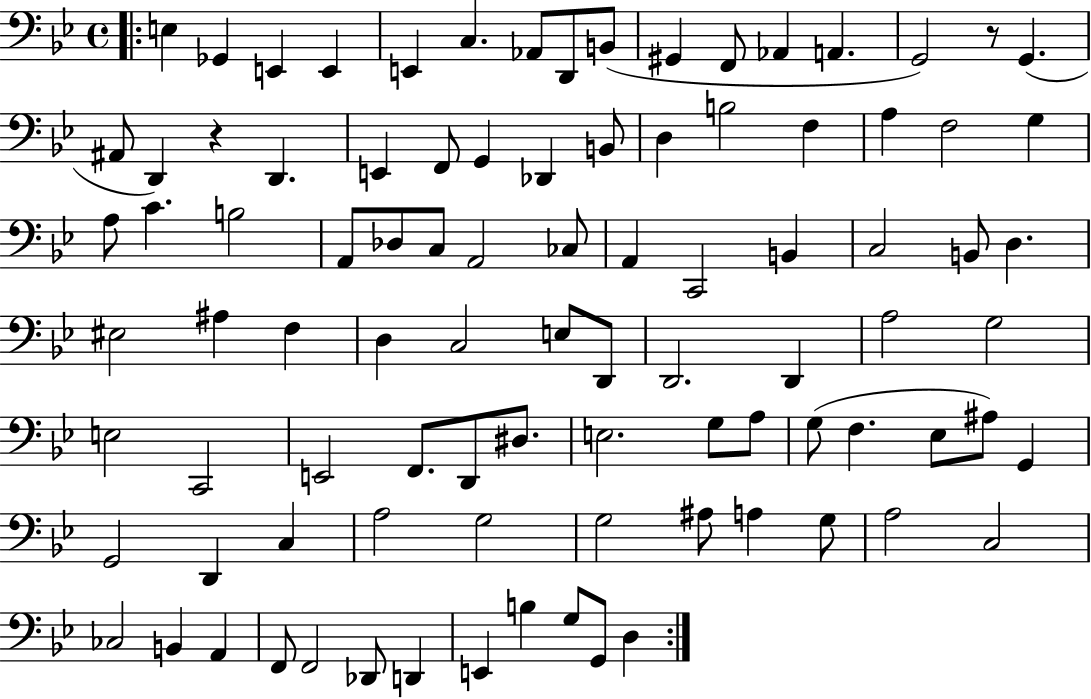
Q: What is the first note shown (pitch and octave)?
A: E3